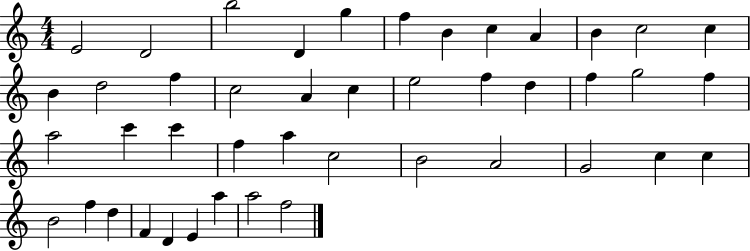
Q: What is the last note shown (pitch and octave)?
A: F5